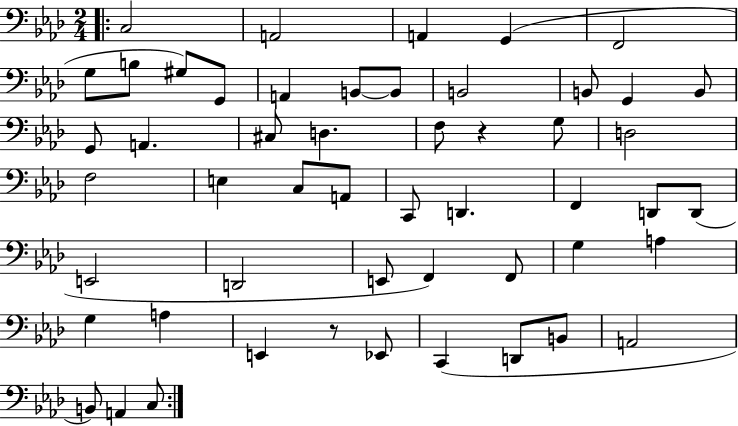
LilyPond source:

{
  \clef bass
  \numericTimeSignature
  \time 2/4
  \key aes \major
  \repeat volta 2 { \bar ".|:" c2 | a,2 | a,4 g,4( | f,2 | \break g8 b8 gis8) g,8 | a,4 b,8~ b,8 | b,2 | b,8 g,4 b,8 | \break g,8 a,4. | cis8 d4. | f8 r4 g8 | d2 | \break f2 | e4 c8 a,8 | c,8 d,4. | f,4 d,8 d,8( | \break e,2 | d,2 | e,8 f,4) f,8 | g4 a4 | \break g4 a4 | e,4 r8 ees,8 | c,4( d,8 b,8 | a,2 | \break b,8) a,4 c8 | }
}